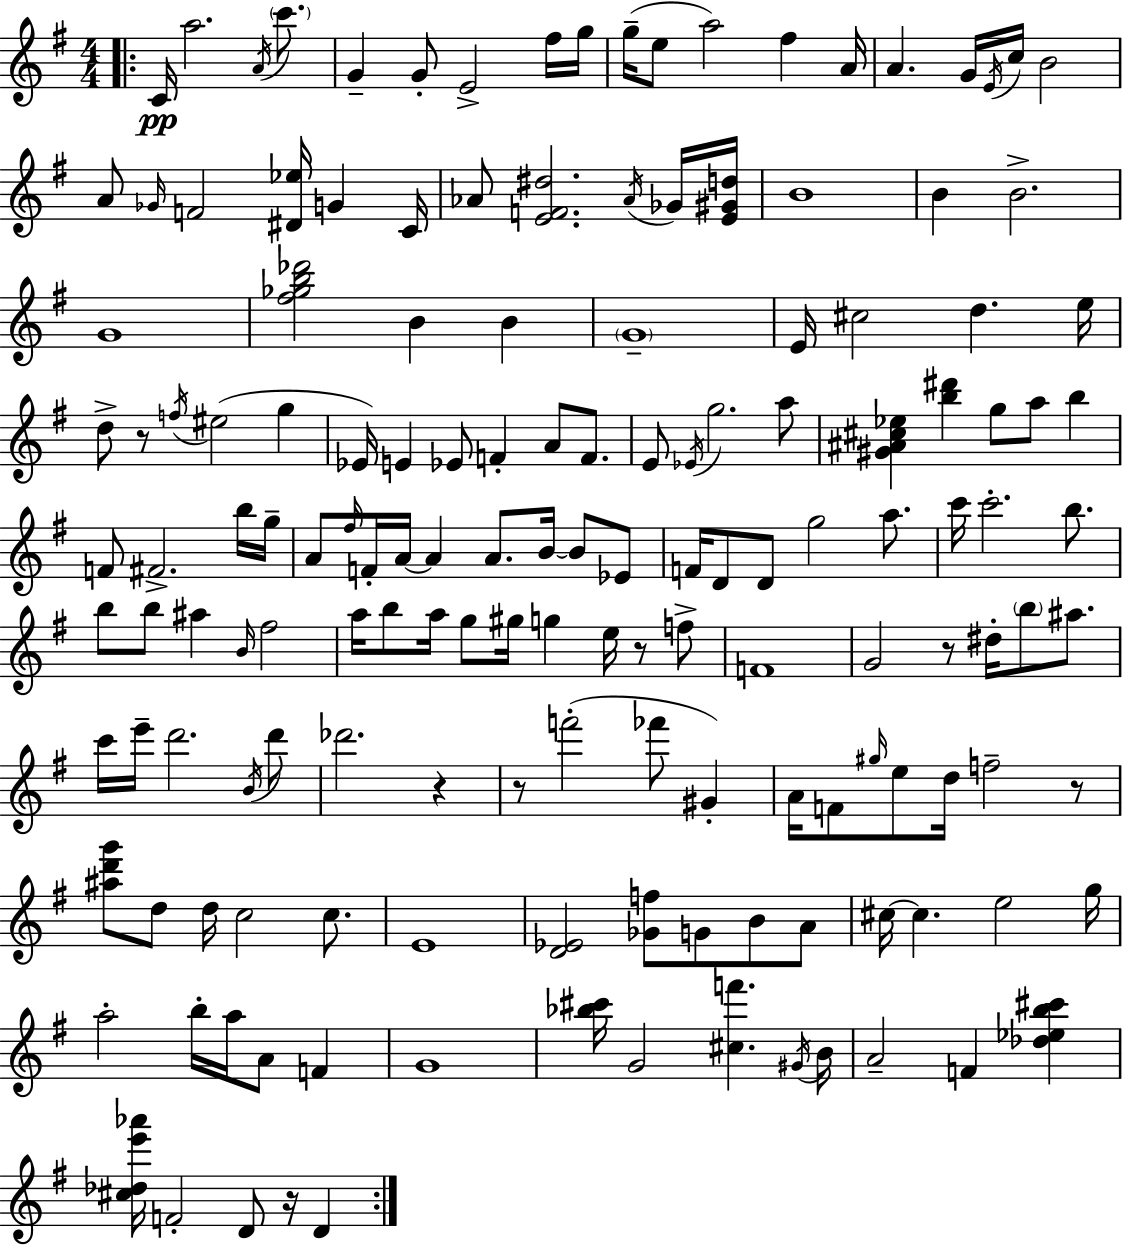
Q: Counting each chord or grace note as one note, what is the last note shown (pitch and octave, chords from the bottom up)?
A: D4